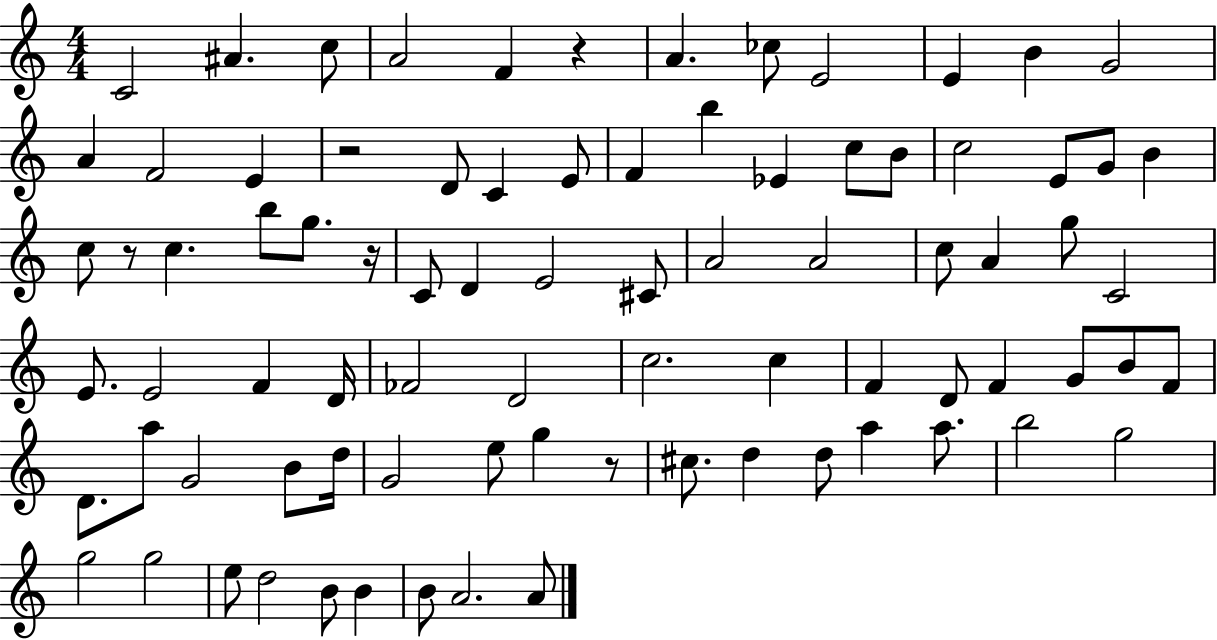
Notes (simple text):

C4/h A#4/q. C5/e A4/h F4/q R/q A4/q. Cb5/e E4/h E4/q B4/q G4/h A4/q F4/h E4/q R/h D4/e C4/q E4/e F4/q B5/q Eb4/q C5/e B4/e C5/h E4/e G4/e B4/q C5/e R/e C5/q. B5/e G5/e. R/s C4/e D4/q E4/h C#4/e A4/h A4/h C5/e A4/q G5/e C4/h E4/e. E4/h F4/q D4/s Fb4/h D4/h C5/h. C5/q F4/q D4/e F4/q G4/e B4/e F4/e D4/e. A5/e G4/h B4/e D5/s G4/h E5/e G5/q R/e C#5/e. D5/q D5/e A5/q A5/e. B5/h G5/h G5/h G5/h E5/e D5/h B4/e B4/q B4/e A4/h. A4/e